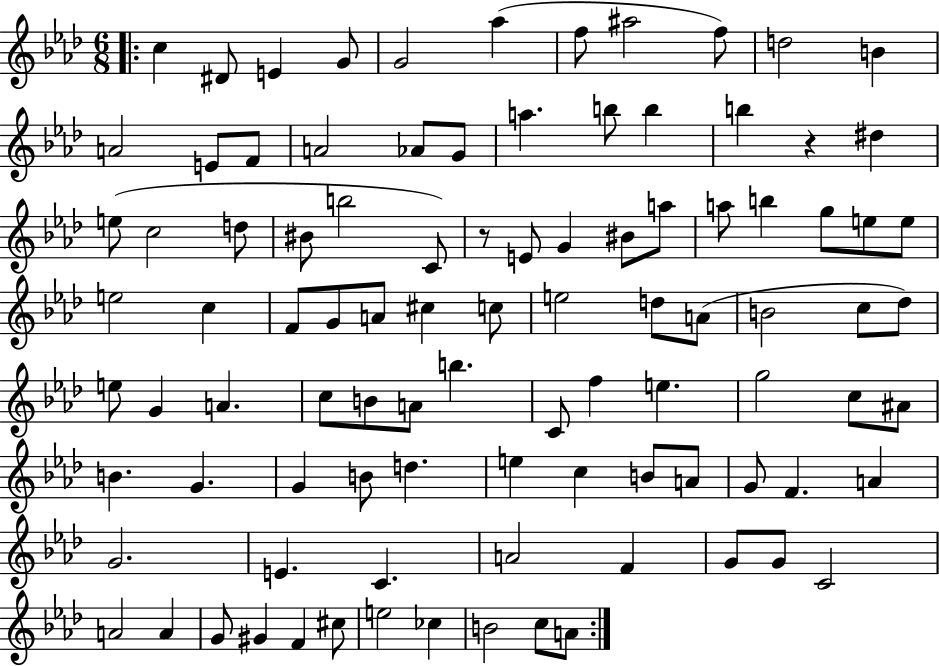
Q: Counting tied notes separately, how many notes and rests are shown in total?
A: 96